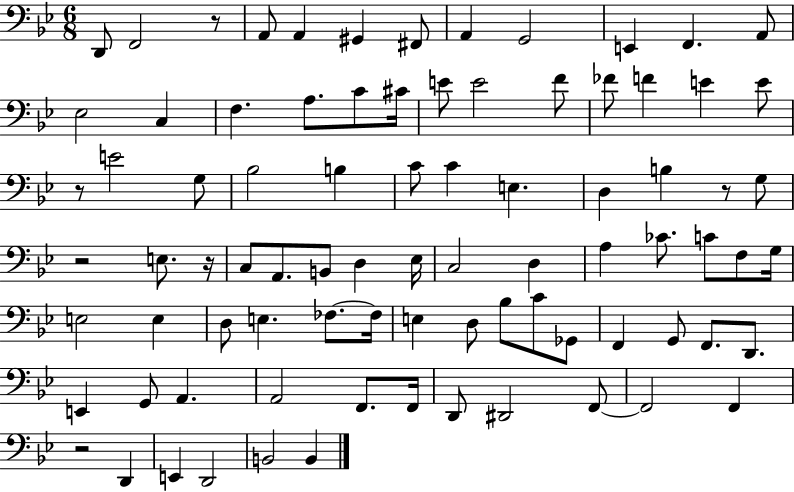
{
  \clef bass
  \numericTimeSignature
  \time 6/8
  \key bes \major
  d,8 f,2 r8 | a,8 a,4 gis,4 fis,8 | a,4 g,2 | e,4 f,4. a,8 | \break ees2 c4 | f4. a8. c'8 cis'16 | e'8 e'2 f'8 | fes'8 f'4 e'4 e'8 | \break r8 e'2 g8 | bes2 b4 | c'8 c'4 e4. | d4 b4 r8 g8 | \break r2 e8. r16 | c8 a,8. b,8 d4 ees16 | c2 d4 | a4 ces'8. c'8 f8 g16 | \break e2 e4 | d8 e4. fes8.~ fes16 | e4 d8 bes8 c'8 ges,8 | f,4 g,8 f,8. d,8. | \break e,4 g,8 a,4. | a,2 f,8. f,16 | d,8 dis,2 f,8~ | f,2 f,4 | \break r2 d,4 | e,4 d,2 | b,2 b,4 | \bar "|."
}